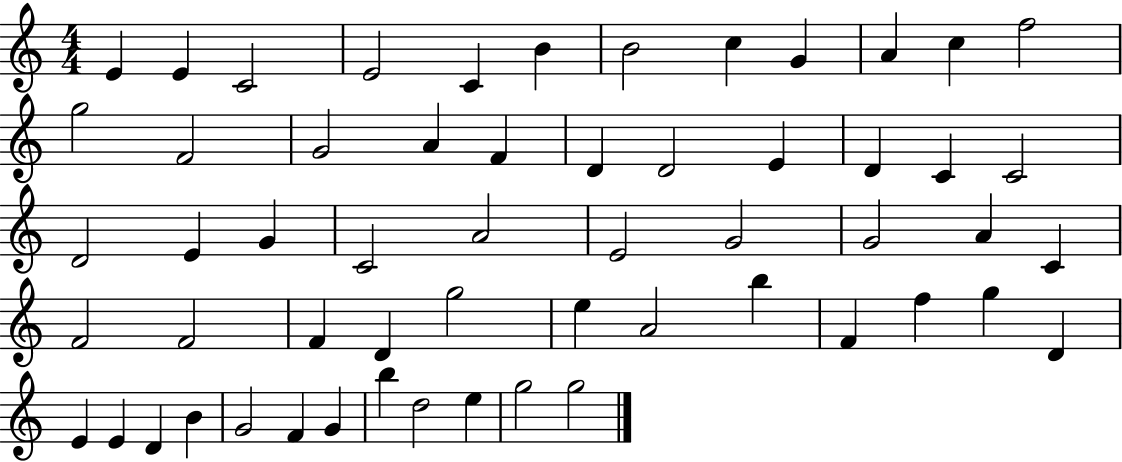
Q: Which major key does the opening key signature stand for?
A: C major